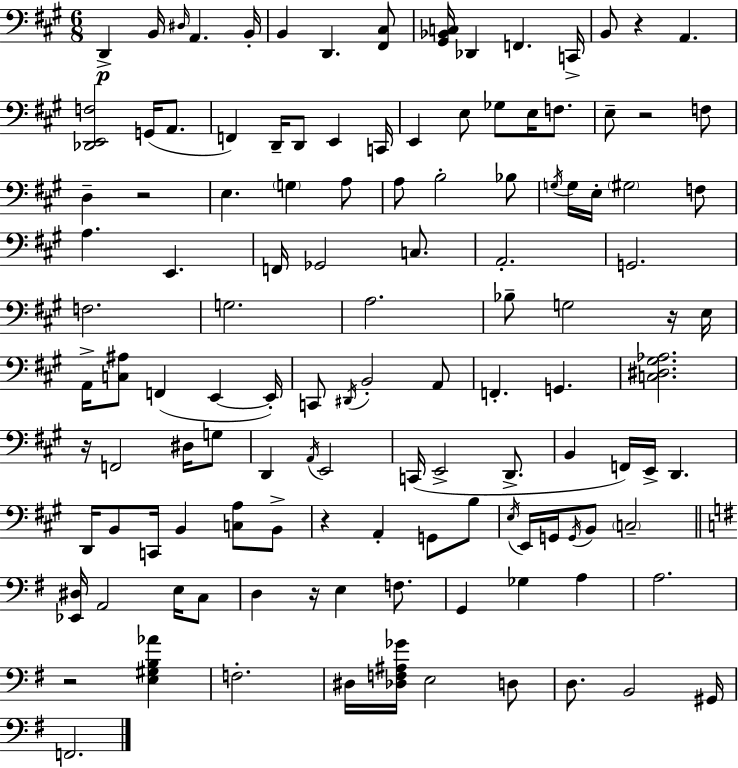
{
  \clef bass
  \numericTimeSignature
  \time 6/8
  \key a \major
  d,4->\p b,16 \grace { dis16 } a,4. b,16-. | b,4 d,4. <fis, cis>8 | <gis, bes, c>16 des,4 f,4. c,16-> | b,8 r4 a,4. | \break <des, e, f>2 g,16( a,8. | f,4) d,16-- d,8 e,4 c,16 | e,4 e8 ges8 e16 f8. | e8-- r2 f8 | \break d4-- r2 | e4. \parenthesize g4 a8 | a8 b2-. bes8 | \acciaccatura { g16 } g16 e16-. \parenthesize gis2 f8 | \break a4. e,4. | f,16 ges,2 c8. | a,2.-. | g,2. | \break f2. | g2. | a2. | bes8-- g2 r16 e16 | \break a,16-> <c ais>8 f,4( e,4~ e,16-.) | c,8 \acciaccatura { dis,16 } b,2-. a,8 | f,4.-. g,4. | <c dis gis aes>2. | \break r16 f,2 dis16 g8 | d,4 \acciaccatura { a,16 } e,2 | c,16( e,2-> d,8.-> | b,4 f,16) e,16-> d,4. | \break d,16 b,8 c,16 b,4 <c a>8 b,8-> | r4 a,4-. g,8 b8 | \acciaccatura { e16 } e,16 g,16 \acciaccatura { g,16 } b,8 \parenthesize c2-- | \bar "||" \break \key g \major <ees, dis>16 a,2 e16 c8 | d4 r16 e4 f8. | g,4 ges4 a4 | a2. | \break r2 <e gis b aes'>4 | f2.-. | dis16 <des f ais ges'>16 e2 d8 | d8. b,2 gis,16 | \break f,2. | \bar "|."
}